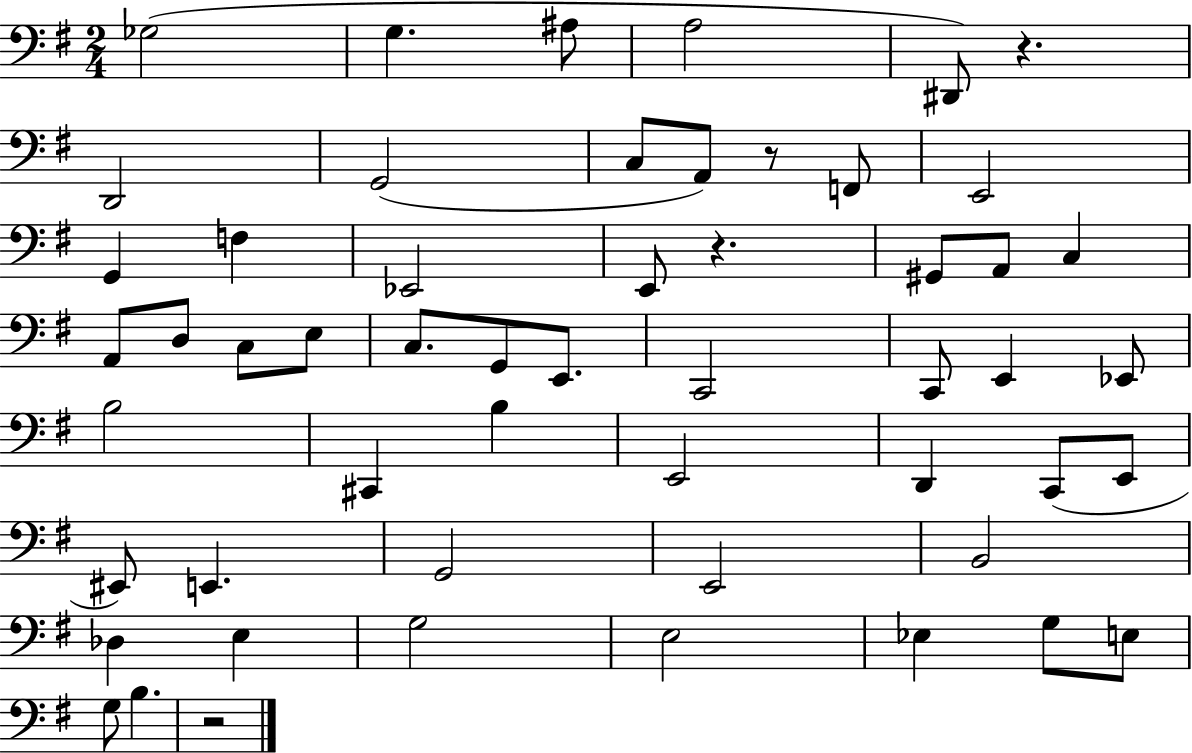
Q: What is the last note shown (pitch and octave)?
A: B3